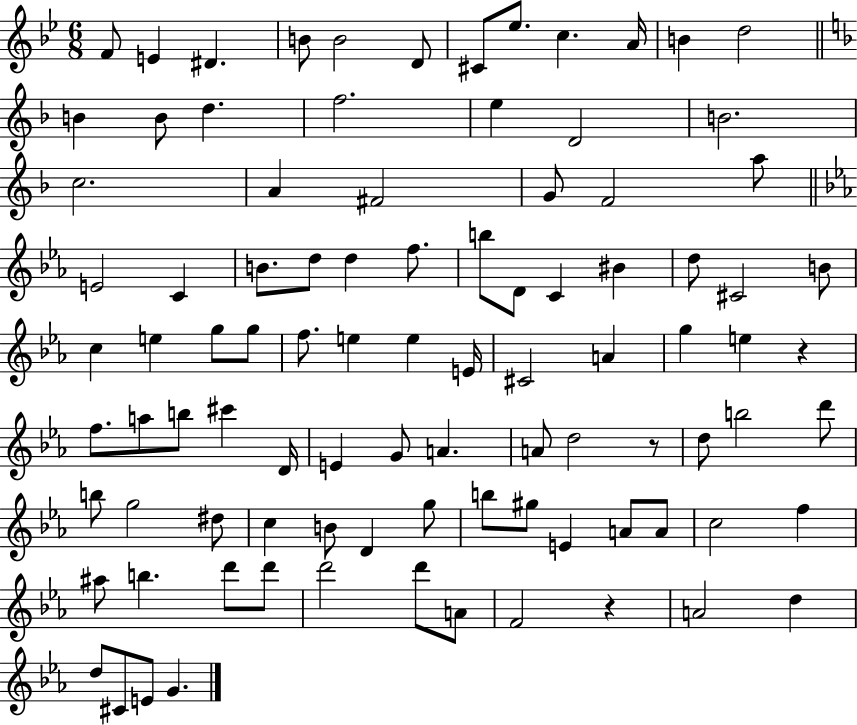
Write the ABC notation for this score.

X:1
T:
M:6/8
L:1/8
K:Bb
F =E2 ^D3 | =B =B4 D | ^C e3/2 =c3 A/2 | =B2 d4 ||
K:F
=B2 =B d3 | f6 | e2 D4 | =B6 |
c6 | A2 ^F4 | G F4 a ||
K:Eb
=E4 C2 | =B3/2 d d2 f3/2 | =b D C2 ^B2 | d ^C4 =B |
c2 =e2 g g | f3/2 =e2 =e2 =E/2 | ^C4 =A2 | g2 =e2 z2 |
f3/2 =a =b ^c'2 D/2 | =E2 G =A3 | =A d4 z | d =b4 d' |
=b g4 ^d | c2 =B D2 g | =b ^g =E2 =A =A | c4 f2 |
^a =b3 d' d' | d'4 d' =A | F4 z2 | =A4 d2 |
d ^C =E G3 |]